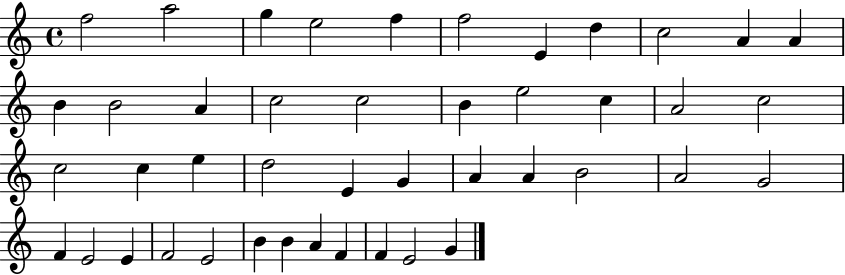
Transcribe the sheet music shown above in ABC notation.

X:1
T:
M:C
L:1/8
K:C
f4 a4 | g2 e4 f2 | f4 E2 d2 | c4 A2 A2 |
B2 B4 A2 | c4 c4 | B2 e4 c2 | A4 c4 |
c4 c2 e2 | d4 E2 G2 | A2 A2 B4 | A4 G4 |
F2 E4 E2 | F4 E4 | B2 B2 A2 F2 | F2 E4 G2 |]